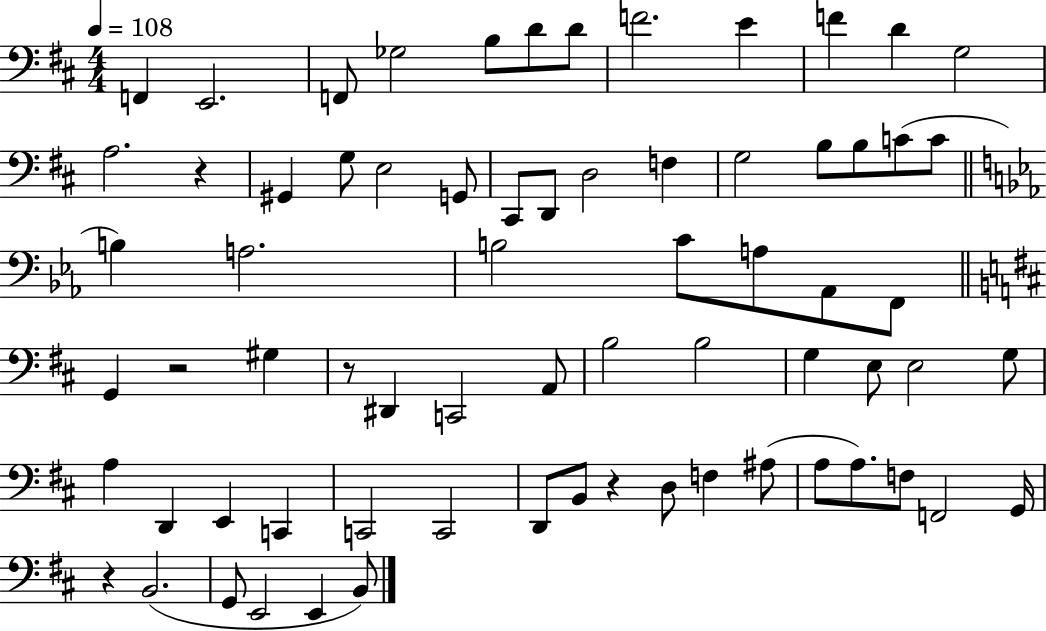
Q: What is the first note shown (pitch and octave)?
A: F2